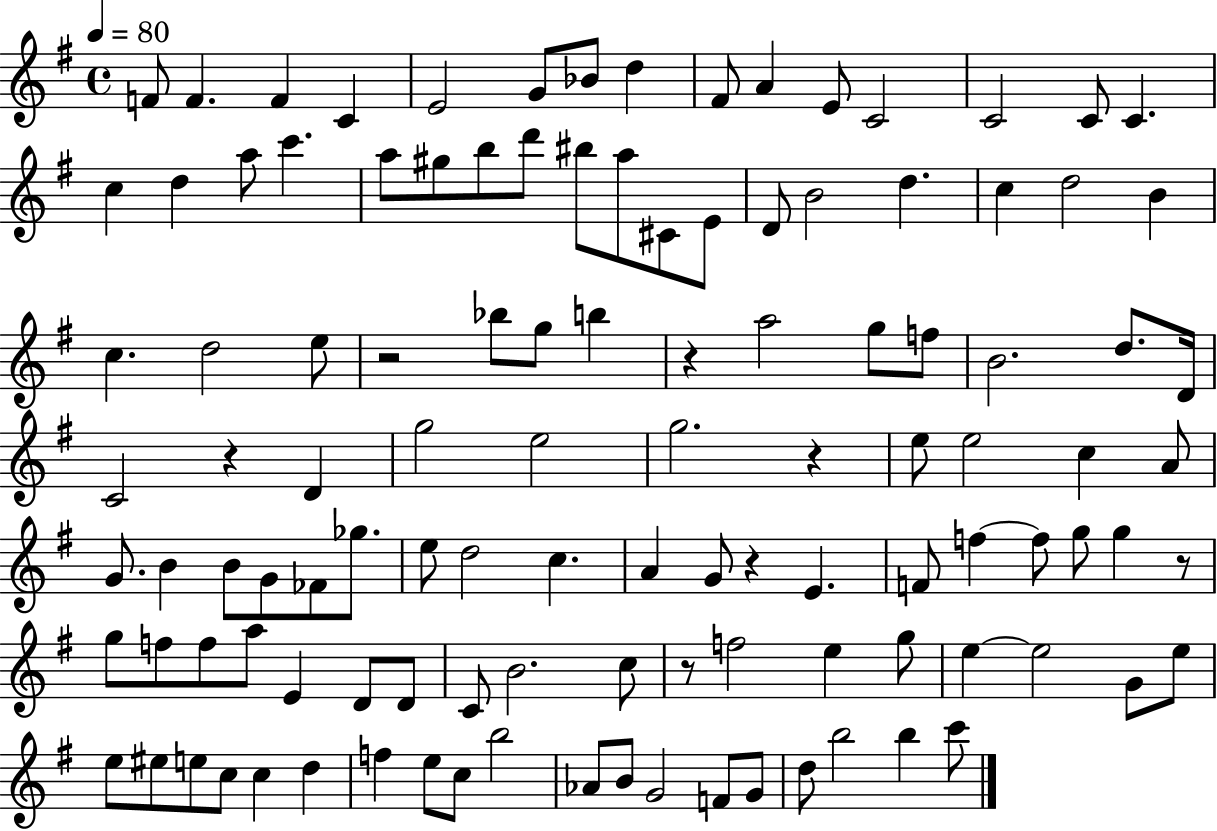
X:1
T:
M:C
L:1/8
Q:1/4=80
K:G
=F =F3 =F2 C2 | E4 G _B d2 | F A2 E C4 | C4 C C3 |
c2 d2 a c'3 | a ^g b d' ^b a ^C E | D B4 d3 | c2 d4 B2 |
c3 d4 e | z4 _b g =b2 | z2 a4 g =f | B6 d3/2 D/2 |
C4 z2 D2 | g4 e4 | g6 z2 | e e4 c2 A |
G3/2 B2 B G _F _g3/2 | e d4 c3 | A2 G z2 E3 | =F =f2- =f g g2 z |
g =f =f a E2 D D | C B6 c | z =f4 e2 g | e2- e4 G e |
e ^e =e c c2 d2 | =f2 e c b4 | _A B G4 =F G | d b4 b2 c' |]